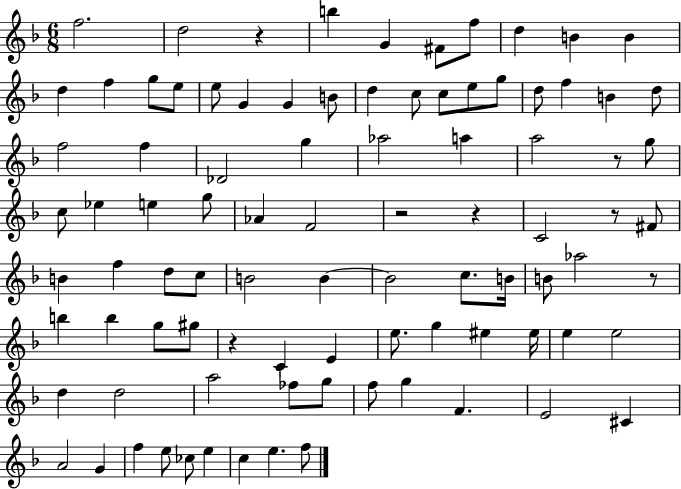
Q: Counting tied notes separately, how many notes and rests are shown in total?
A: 91